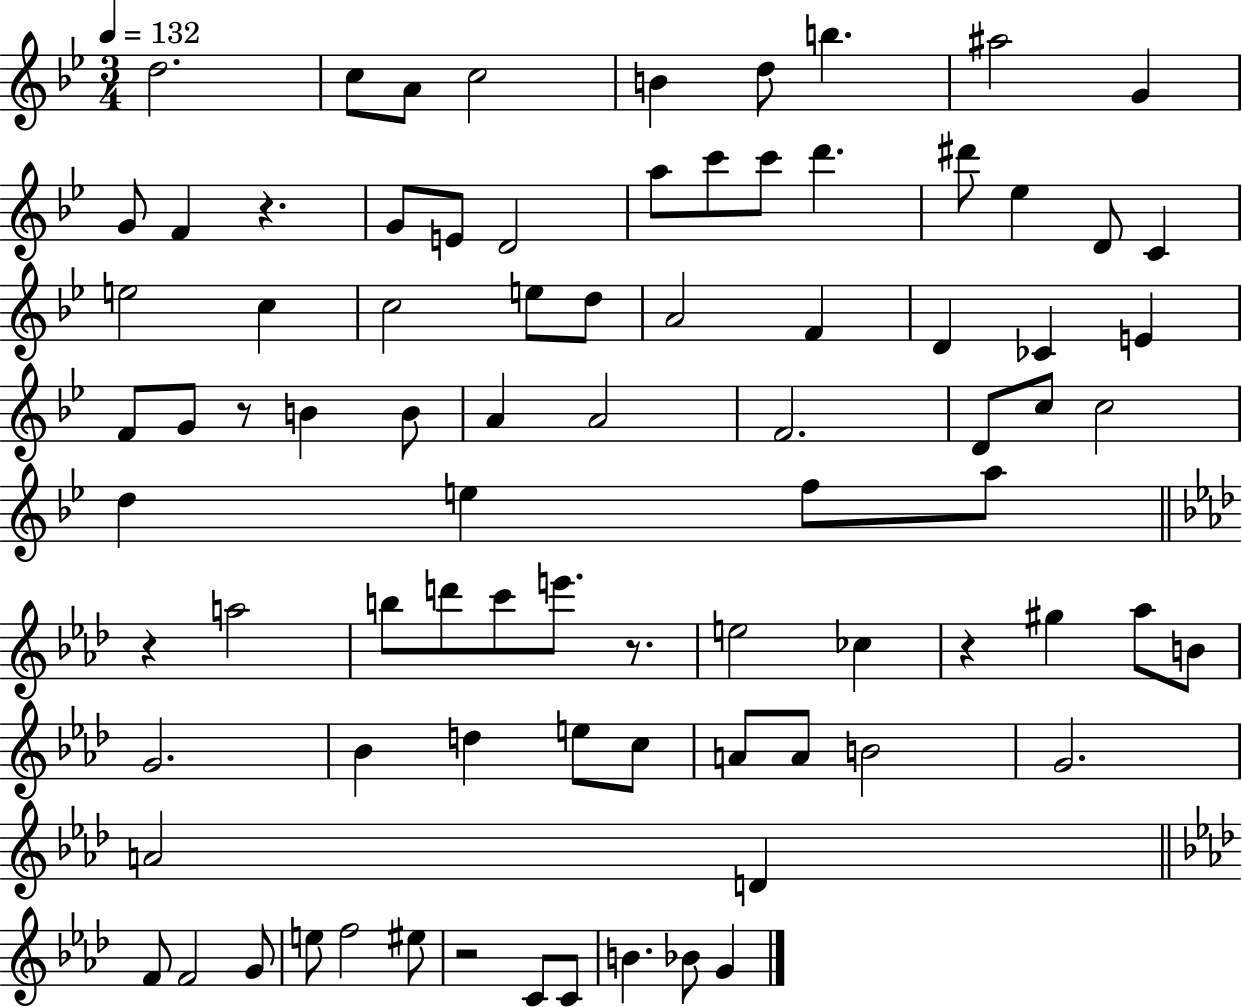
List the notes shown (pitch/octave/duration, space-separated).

D5/h. C5/e A4/e C5/h B4/q D5/e B5/q. A#5/h G4/q G4/e F4/q R/q. G4/e E4/e D4/h A5/e C6/e C6/e D6/q. D#6/e Eb5/q D4/e C4/q E5/h C5/q C5/h E5/e D5/e A4/h F4/q D4/q Cb4/q E4/q F4/e G4/e R/e B4/q B4/e A4/q A4/h F4/h. D4/e C5/e C5/h D5/q E5/q F5/e A5/e R/q A5/h B5/e D6/e C6/e E6/e. R/e. E5/h Cb5/q R/q G#5/q Ab5/e B4/e G4/h. Bb4/q D5/q E5/e C5/e A4/e A4/e B4/h G4/h. A4/h D4/q F4/e F4/h G4/e E5/e F5/h E#5/e R/h C4/e C4/e B4/q. Bb4/e G4/q